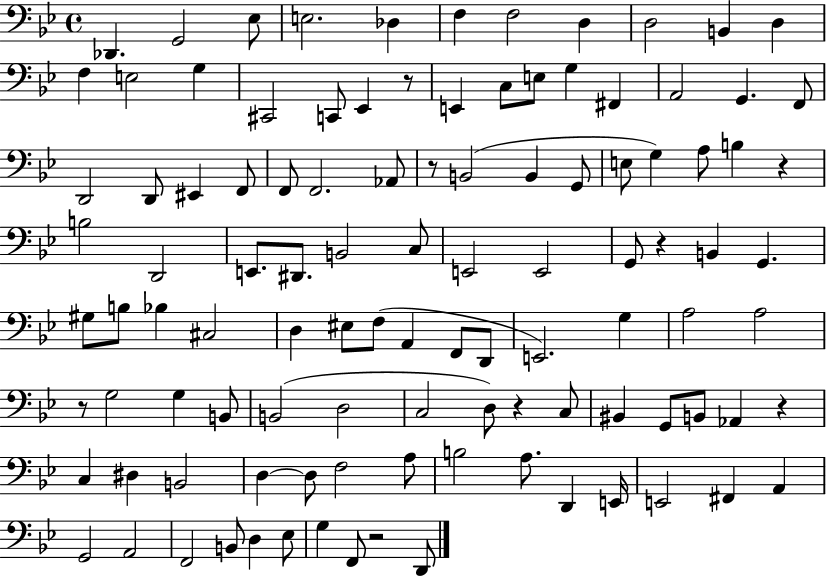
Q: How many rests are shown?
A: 8